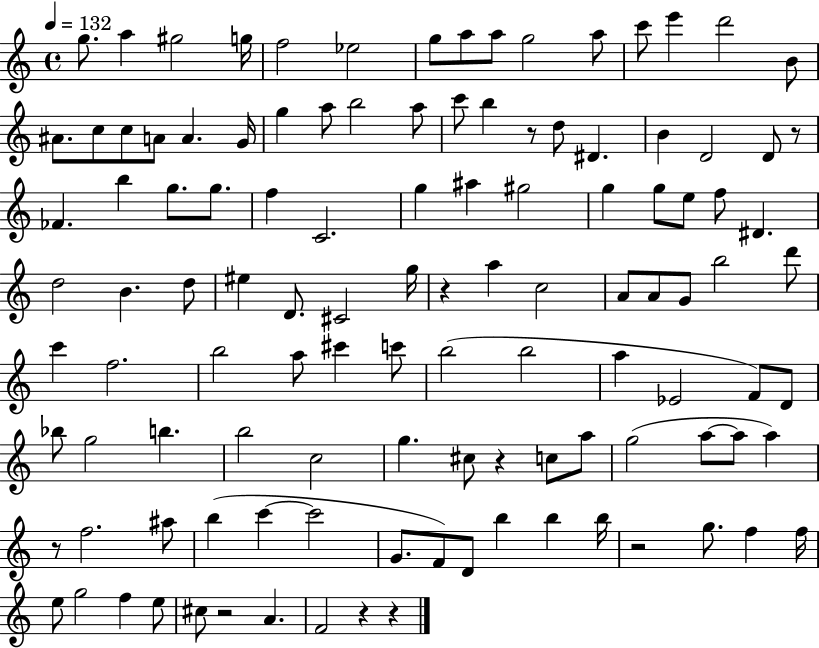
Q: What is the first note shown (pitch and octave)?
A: G5